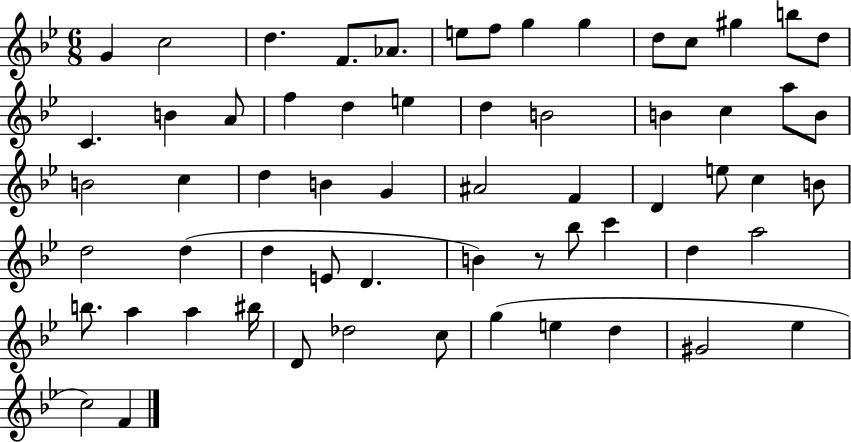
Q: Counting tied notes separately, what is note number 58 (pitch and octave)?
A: G#4